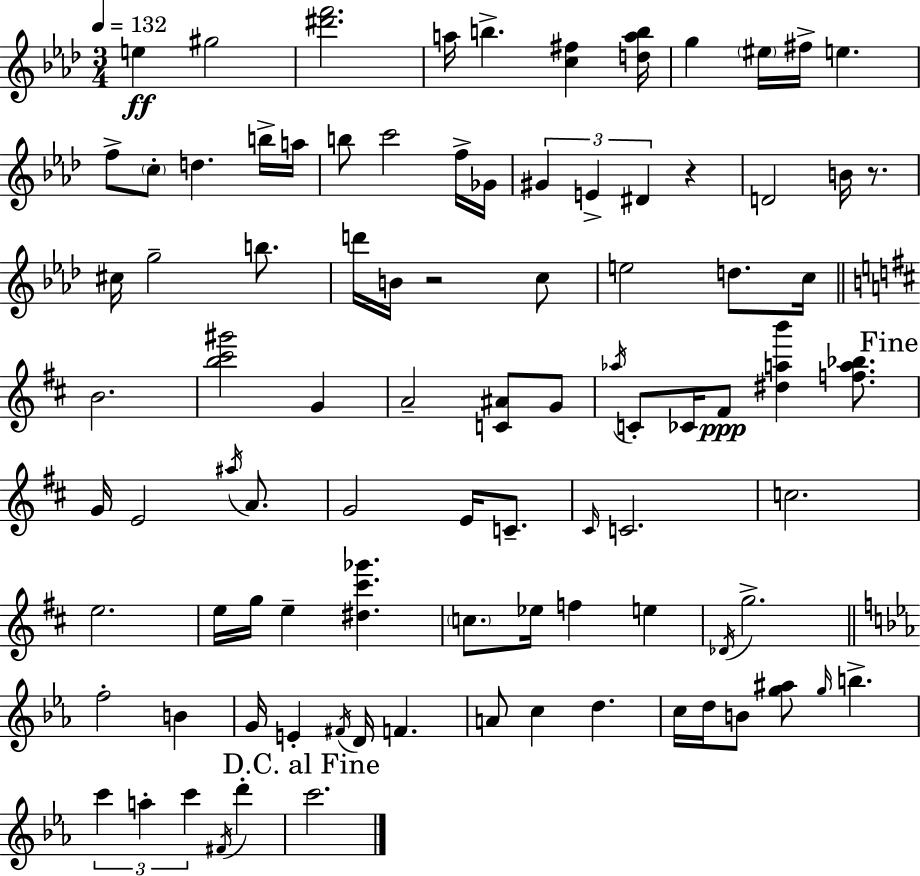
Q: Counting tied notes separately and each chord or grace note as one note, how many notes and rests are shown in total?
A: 92